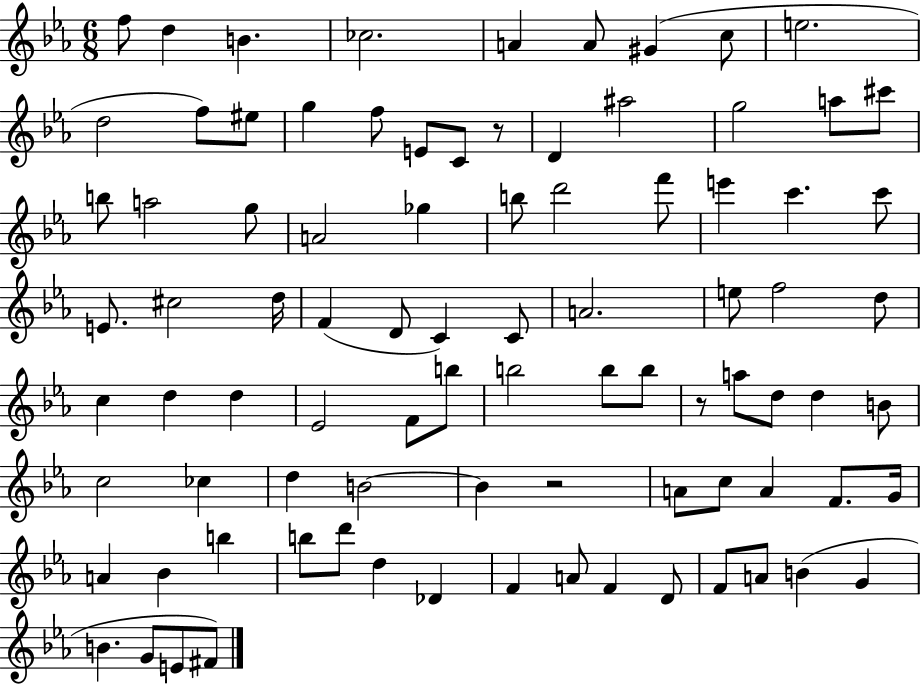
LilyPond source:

{
  \clef treble
  \numericTimeSignature
  \time 6/8
  \key ees \major
  f''8 d''4 b'4. | ces''2. | a'4 a'8 gis'4( c''8 | e''2. | \break d''2 f''8) eis''8 | g''4 f''8 e'8 c'8 r8 | d'4 ais''2 | g''2 a''8 cis'''8 | \break b''8 a''2 g''8 | a'2 ges''4 | b''8 d'''2 f'''8 | e'''4 c'''4. c'''8 | \break e'8. cis''2 d''16 | f'4( d'8 c'4) c'8 | a'2. | e''8 f''2 d''8 | \break c''4 d''4 d''4 | ees'2 f'8 b''8 | b''2 b''8 b''8 | r8 a''8 d''8 d''4 b'8 | \break c''2 ces''4 | d''4 b'2~ | b'4 r2 | a'8 c''8 a'4 f'8. g'16 | \break a'4 bes'4 b''4 | b''8 d'''8 d''4 des'4 | f'4 a'8 f'4 d'8 | f'8 a'8 b'4( g'4 | \break b'4. g'8 e'8 fis'8) | \bar "|."
}